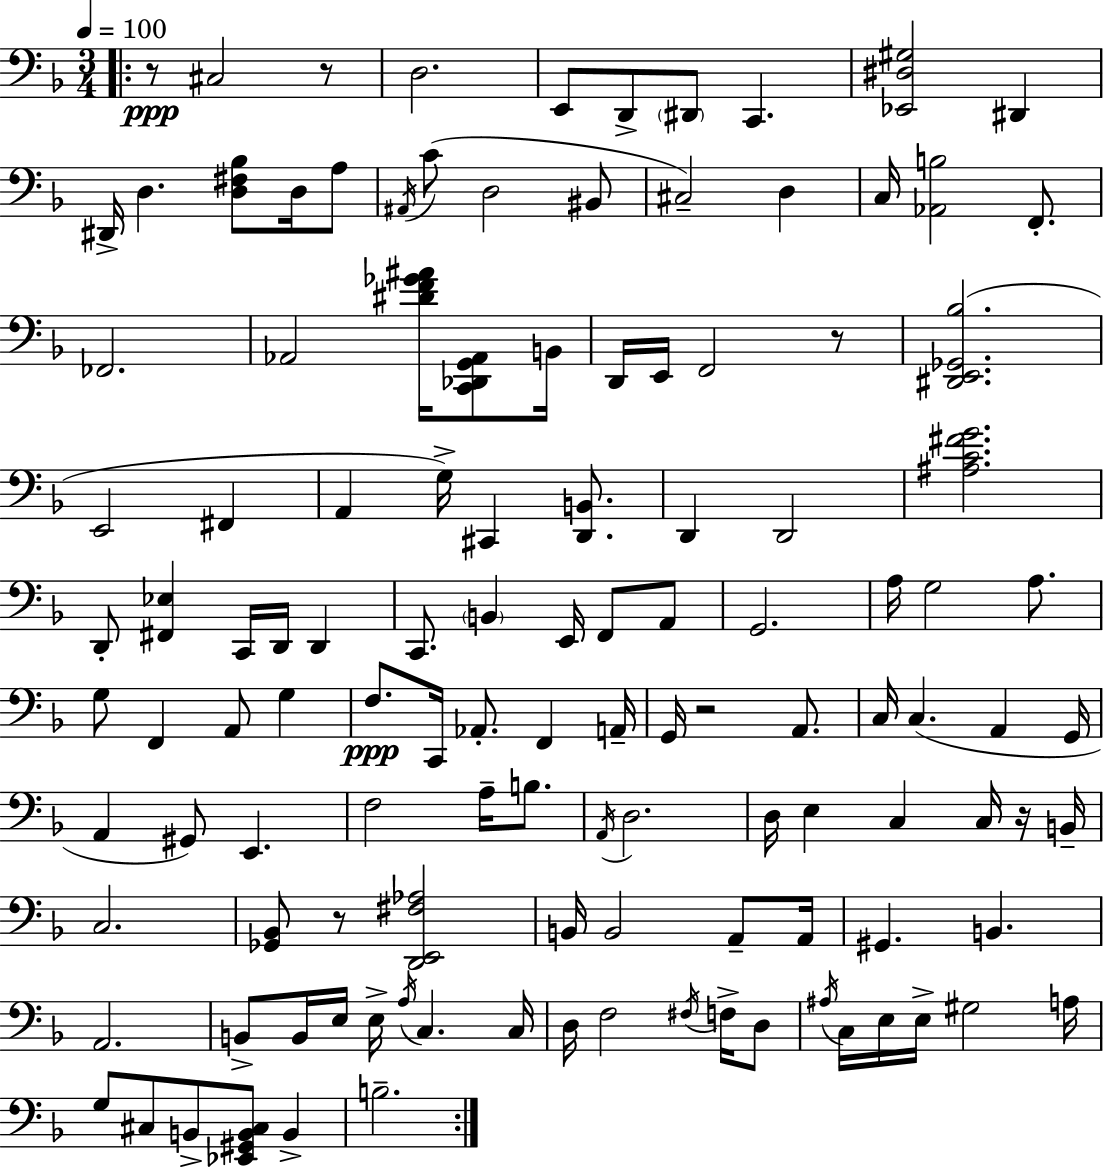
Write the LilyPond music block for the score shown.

{
  \clef bass
  \numericTimeSignature
  \time 3/4
  \key d \minor
  \tempo 4 = 100
  \repeat volta 2 { \bar ".|:" r8\ppp cis2 r8 | d2. | e,8 d,8-> \parenthesize dis,8 c,4. | <ees, dis gis>2 dis,4 | \break dis,16-> d4. <d fis bes>8 d16 a8 | \acciaccatura { ais,16 } c'8( d2 bis,8 | cis2--) d4 | c16 <aes, b>2 f,8.-. | \break fes,2. | aes,2 <dis' f' ges' ais'>16 <c, des, g, aes,>8 b,16 | d,16 e,16 f,2 r8 | <dis, e, ges, bes>2.( | \break e,2 fis,4 | a,4 g16->) cis,4 <d, b,>8. | d,4 d,2 | <ais c' fis' g'>2. | \break d,8-. <fis, ees>4 c,16 d,16 d,4 | c,8. \parenthesize b,4 e,16 f,8 a,8 | g,2. | a16 g2 a8. | \break g8 f,4 a,8 g4 | f8.\ppp c,16 aes,8.-. f,4 a,16-- | g,16 r2 a,8. | c16 c4.( a,4 g,16 | \break a,4 gis,8) e,4. | f2 a16-- b8. | \acciaccatura { a,16 } d2. | d16 e4 c4 c16 r16 b,16-- | \break c2. | <ges, bes,>8 r8 <d, e, fis aes>2 | b,16 b,2 a,8-- a,16 | gis,4. b,4. | \break a,2. | b,8-> b,16 e16 e16-> \acciaccatura { a16 } c4. c16 | d16 f2 \acciaccatura { fis16 } f16-> d8 | \acciaccatura { ais16 } c16 e16 e16-> gis2 a16 | \break g8 cis8 b,8-> <ees, gis, b, cis>8 b,4-> | b2.-- | }
}